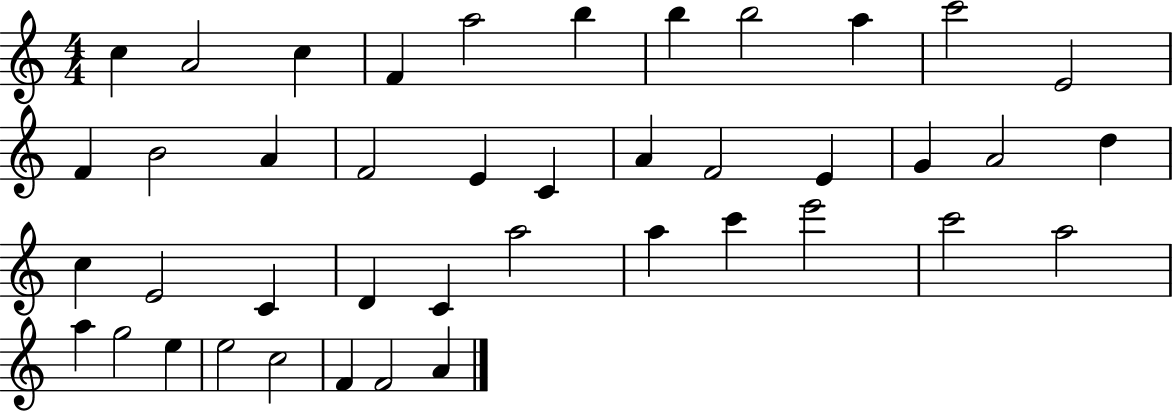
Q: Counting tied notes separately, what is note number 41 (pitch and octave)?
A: F4